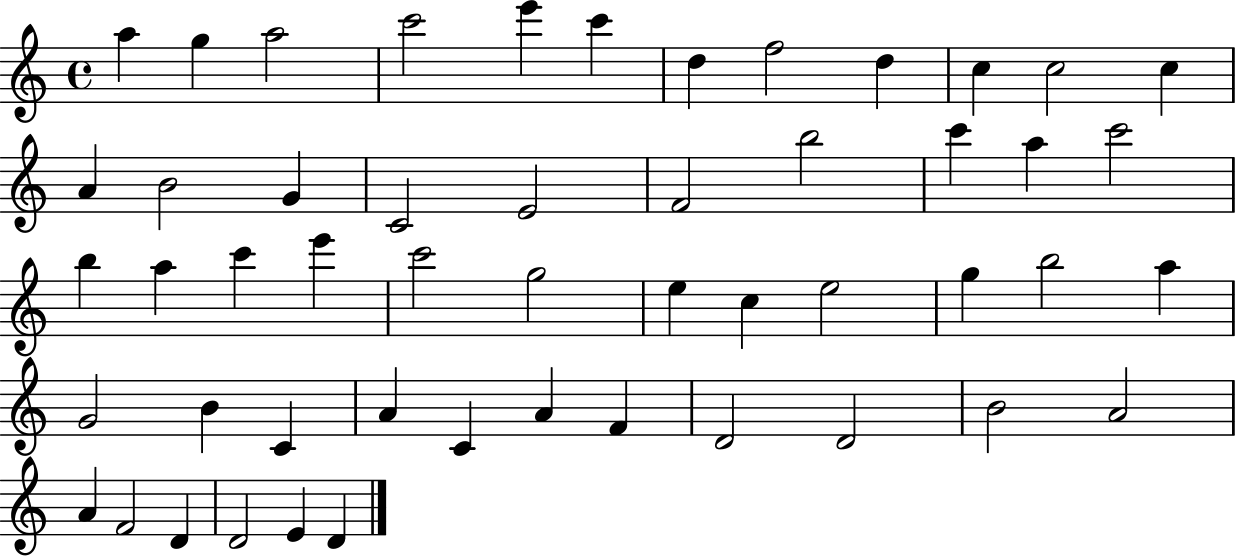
A5/q G5/q A5/h C6/h E6/q C6/q D5/q F5/h D5/q C5/q C5/h C5/q A4/q B4/h G4/q C4/h E4/h F4/h B5/h C6/q A5/q C6/h B5/q A5/q C6/q E6/q C6/h G5/h E5/q C5/q E5/h G5/q B5/h A5/q G4/h B4/q C4/q A4/q C4/q A4/q F4/q D4/h D4/h B4/h A4/h A4/q F4/h D4/q D4/h E4/q D4/q